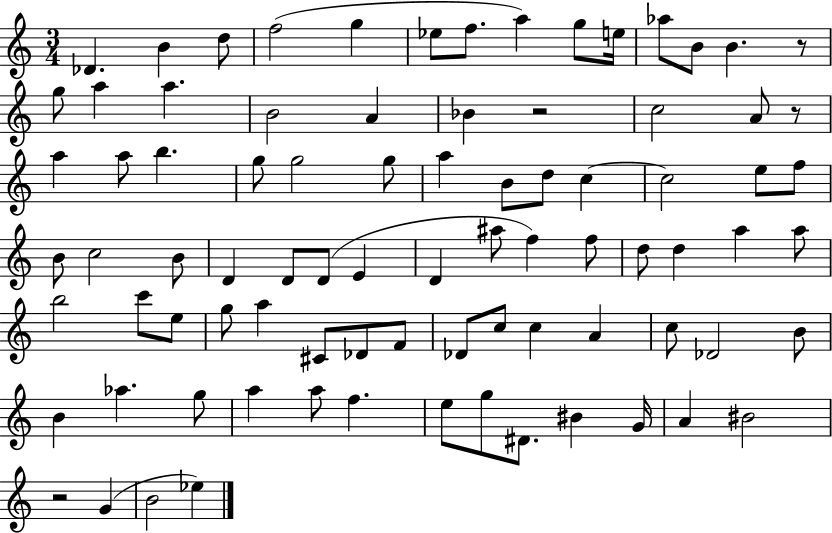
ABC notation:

X:1
T:
M:3/4
L:1/8
K:C
_D3 B2 =d | (f4 g2 | _e f3/2 a2) g =e/2 | _a B B3 z |
g a2 a3 | B4 A2 | _B2 z4 | c4 A z |
a2 a b3 | g g4 g | a2 B d c2- | c4 e f |
B c4 B | D2 D (D E2 | D2 ^a f2) f | d d2 a2 a |
b4 c' e | g a2 ^C _D F | _D c c2 A2 | c _D4 B |
B2 _a3 g | a2 a f3 | e g ^D3/2 ^B2 G/2 | A2 ^B4 |
z4 (G2 | B4 _e2) |]